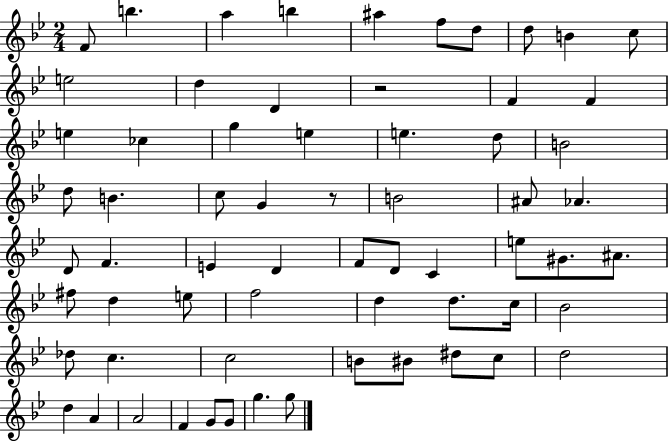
X:1
T:
M:2/4
L:1/8
K:Bb
F =b3 | a2 =b2 | ^a2 f d | d =B2 c |
=e4 | d2 D2 | z4 | F2 F2 |
=e2 _c2 | g2 =e2 | =e3 d | =B4 |
d =B3 | c G2 z | =B4 | ^A _A3 |
D F3 | =E2 D2 | F D C2 | =e ^G3/2 ^A3/2 |
^f d2 =e | f4 | d2 d3/2 c/2 | B4 |
_d c3 | c4 | =B ^B ^d c | d4 |
d2 A2 | A4 | F2 G G | g3 g |]